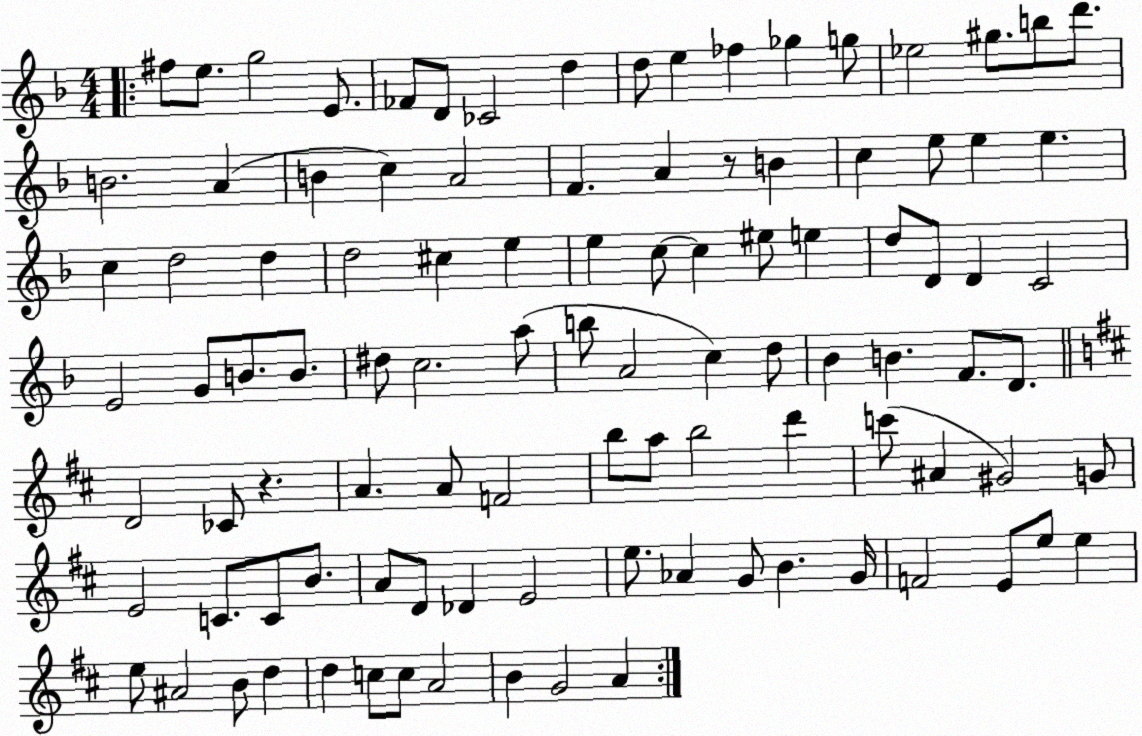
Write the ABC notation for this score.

X:1
T:
M:4/4
L:1/8
K:F
|: ^f e3/2 g4 E3/2 | _F D _C4 d2 | d e2 _f2 _g2 =g | _e4 ^g3/2 =b d'3/2 |
=B6 (A2 | =B2 c2) A4 | F3 A2 z =B2 | c2 e e2 e3 |
c2 d4 d2 | d4 ^c2 e2 | e2 c- c2 ^e =e2 | d D D2 C4 |
E4 G =B3/2 =B3/2 | ^d c6 (a | =b A4 c2) d | B2 =B3 F3/2 D3/2 ||
K:Bm
D4 _C z3 | A3 A =F4 | b a b4 d'2 | (=c' ^A2 ^G4) =G |
E4 =C3/2 =C B3/2 | A D _D2 E4 | e3/2 _A2 G B3 G/2 | =F4 E e e2 |
e ^A4 B d2 | d2 =c =c A4 | B2 G4 A2 :|